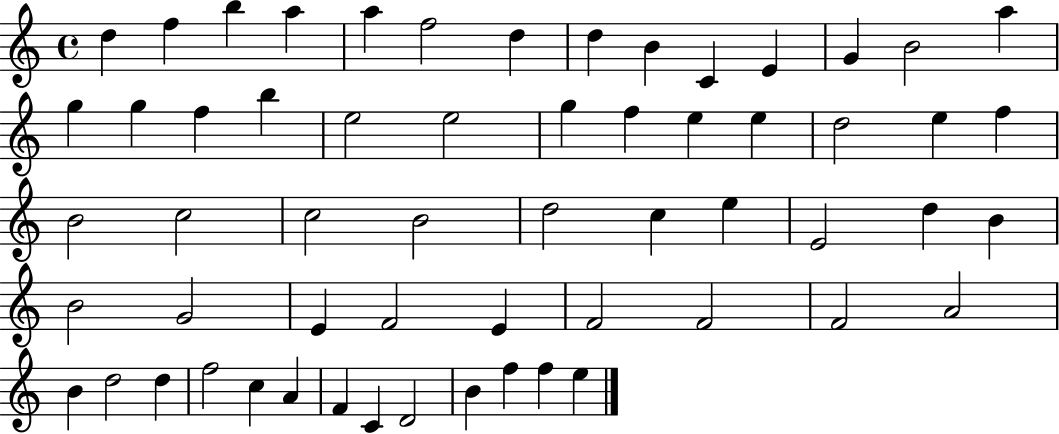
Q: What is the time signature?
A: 4/4